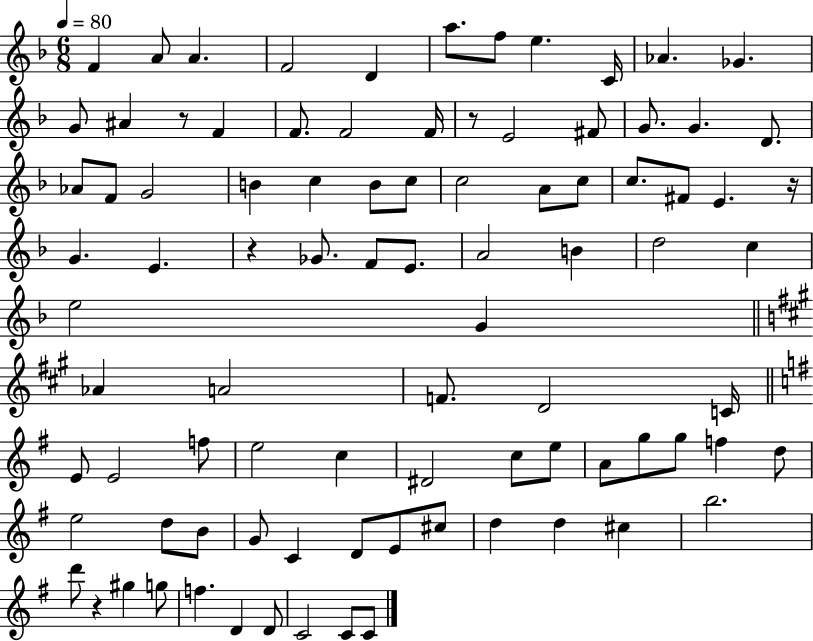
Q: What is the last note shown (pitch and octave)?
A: C4